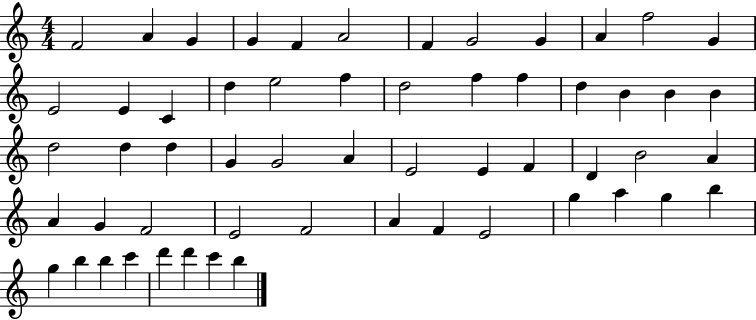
X:1
T:
M:4/4
L:1/8
K:C
F4 A2 G2 | G2 F2 A4 | F2 G4 G2 | A2 f4 G2 |
E4 E2 C2 | d2 e4 f2 | d4 f2 f2 | d2 B2 B2 B2 |
d4 d2 d2 | G2 G4 A2 | E4 E2 F2 | D2 B4 A2 |
A2 G2 F4 | E4 F4 | A2 F2 E4 | g2 a2 g2 b2 |
g2 b2 b2 c'2 | d'2 d'2 c'2 b2 |]